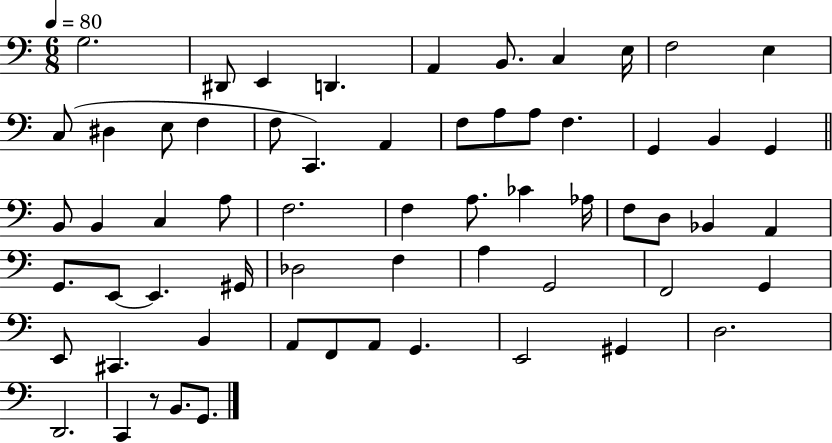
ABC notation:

X:1
T:
M:6/8
L:1/8
Q:1/4=80
K:C clef=bass
G,6 | ^D,, E,,2 =D,,3 | A,,2 B,,3/2 C,2 E,/2 | F,4 E,2 |
(C, ^D,2 E, F,2 | F, C,,3) A,,2 | F, A, A, F,3 | G,,2 B,,2 G,,2 ||
K:Am clef=bass
B,, B,,2 C,2 A, | F,6 | F,2 A,3/2 _C2 _A,/2 | F, D, _B,,2 A,,2 |
G,,3/2 E,,- E,,3 ^G,,/2 | _D,4 F,2 | A,2 G,,4 | F,,4 G,,2 |
E,, ^C,,3 B,,2 | A,, F,, A,, G,,3 | E,,4 ^G,,2 | D,6 |
D,,6 | C,,2 z B,,3/2 G,,3/2 |]